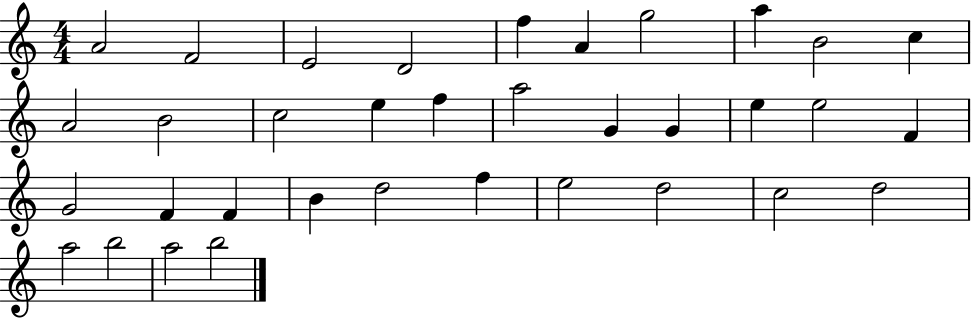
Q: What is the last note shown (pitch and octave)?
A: B5